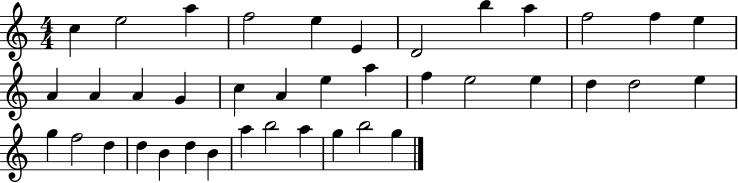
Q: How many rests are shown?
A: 0